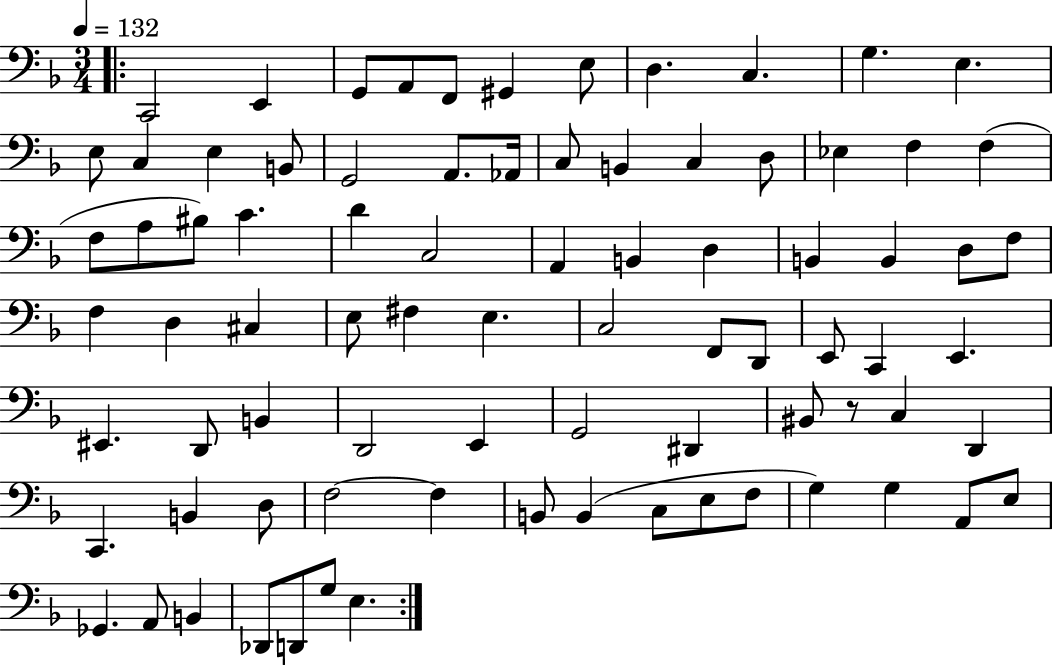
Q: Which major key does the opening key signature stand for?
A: F major